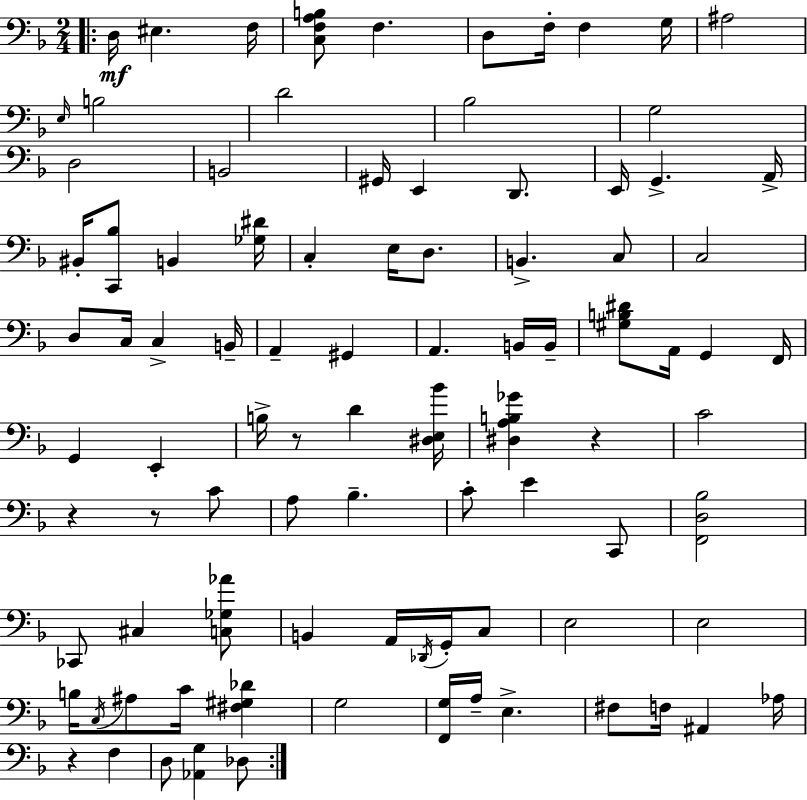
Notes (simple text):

D3/s E#3/q. F3/s [C3,F3,A3,B3]/e F3/q. D3/e F3/s F3/q G3/s A#3/h {E3/s} B3/h D4/h Bb3/h G3/h D3/h B2/h G#2/s E2/q D2/e. E2/s G2/q. A2/s B#2/s [C2,Bb3]/e B2/q [Gb3,D#4]/s C3/q E3/s D3/e. B2/q. C3/e C3/h D3/e C3/s C3/q B2/s A2/q G#2/q A2/q. B2/s B2/s [G#3,B3,D#4]/e A2/s G2/q F2/s G2/q E2/q B3/s R/e D4/q [D#3,E3,Bb4]/s [D#3,A3,B3,Gb4]/q R/q C4/h R/q R/e C4/e A3/e Bb3/q. C4/e E4/q C2/e [F2,D3,Bb3]/h Cb2/e C#3/q [C3,Gb3,Ab4]/e B2/q A2/s {Db2/s} G2/s C3/e E3/h E3/h B3/s {C3/s} A#3/e C4/s [F#3,G#3,Db4]/q G3/h [F2,G3]/s A3/s E3/q. F#3/e F3/s A#2/q Ab3/s R/q F3/q D3/e [Ab2,G3]/q Db3/e